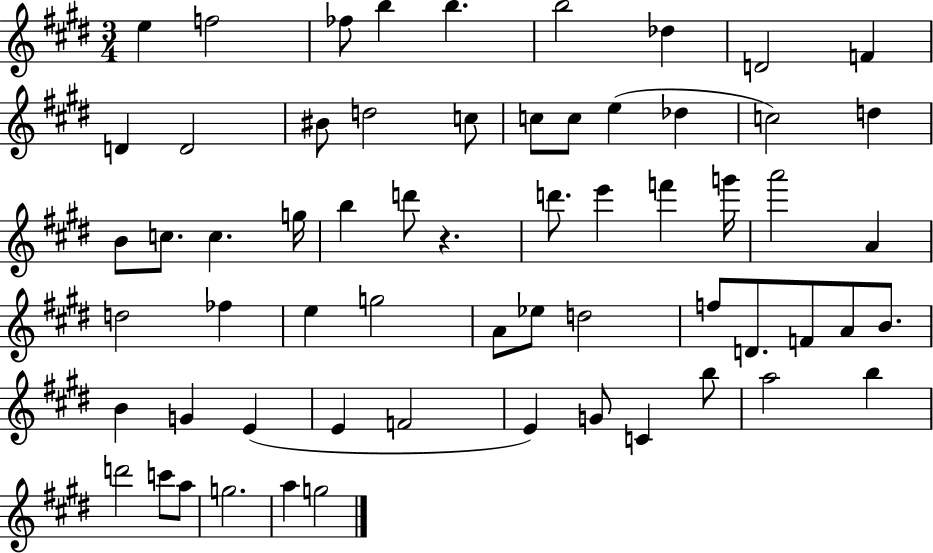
E5/q F5/h Fb5/e B5/q B5/q. B5/h Db5/q D4/h F4/q D4/q D4/h B#4/e D5/h C5/e C5/e C5/e E5/q Db5/q C5/h D5/q B4/e C5/e. C5/q. G5/s B5/q D6/e R/q. D6/e. E6/q F6/q G6/s A6/h A4/q D5/h Fb5/q E5/q G5/h A4/e Eb5/e D5/h F5/e D4/e. F4/e A4/e B4/e. B4/q G4/q E4/q E4/q F4/h E4/q G4/e C4/q B5/e A5/h B5/q D6/h C6/e A5/e G5/h. A5/q G5/h